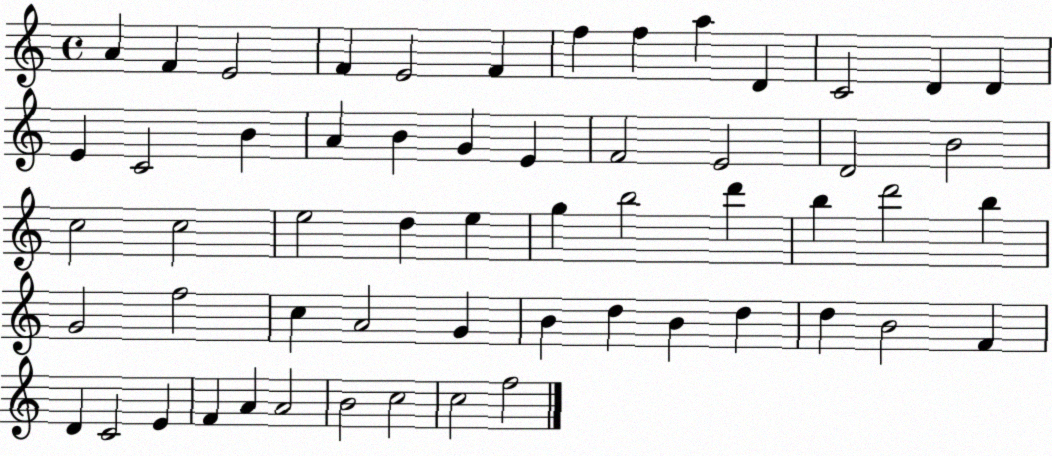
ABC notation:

X:1
T:
M:C
L:1/8
K:C
A2 F2 E4 | F2 E4 F2 | f2 f2 a2 D2 | C4 D2 D2 |
E2 C4 B2 | A2 B2 G2 E2 | F4 E4 | D4 B4 |
c4 c4 | e4 d2 e2 | g2 b4 d'2 | b2 d'4 b2 |
G4 f4 | c2 A4 G2 | B2 d2 B2 d2 | d2 B4 F2 |
D2 C4 E2 | F2 A2 A4 | B4 c4 | c4 f4 |]